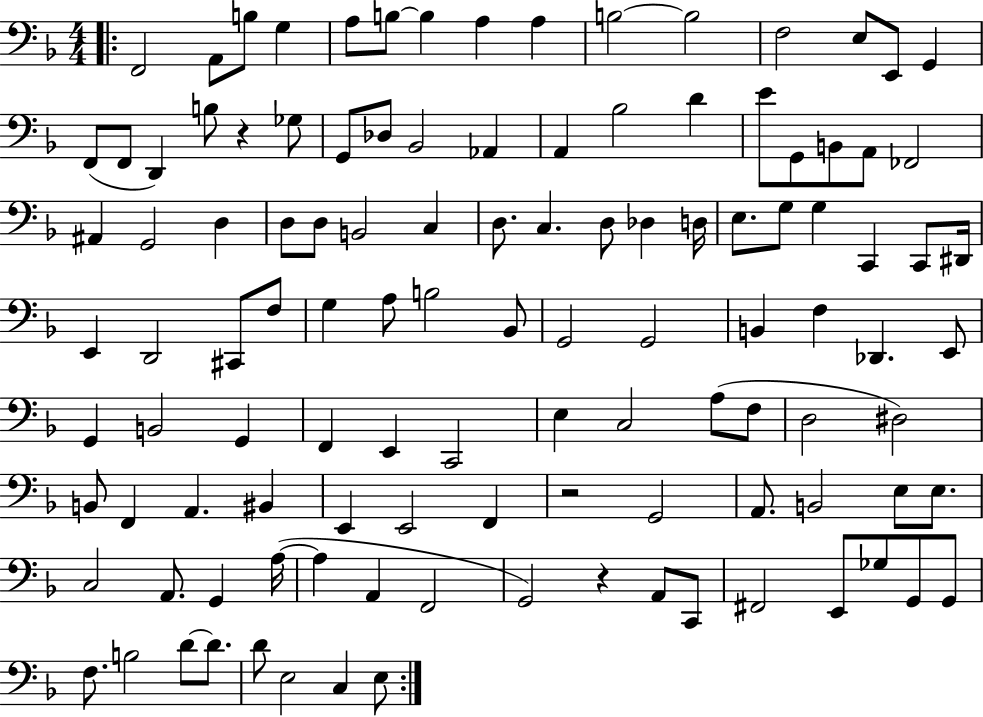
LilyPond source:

{
  \clef bass
  \numericTimeSignature
  \time 4/4
  \key f \major
  \repeat volta 2 { \bar ".|:" f,2 a,8 b8 g4 | a8 b8~ b4 a4 a4 | b2~ b2 | f2 e8 e,8 g,4 | \break f,8( f,8 d,4) b8 r4 ges8 | g,8 des8 bes,2 aes,4 | a,4 bes2 d'4 | e'8 g,8 b,8 a,8 fes,2 | \break ais,4 g,2 d4 | d8 d8 b,2 c4 | d8. c4. d8 des4 d16 | e8. g8 g4 c,4 c,8 dis,16 | \break e,4 d,2 cis,8 f8 | g4 a8 b2 bes,8 | g,2 g,2 | b,4 f4 des,4. e,8 | \break g,4 b,2 g,4 | f,4 e,4 c,2 | e4 c2 a8( f8 | d2 dis2) | \break b,8 f,4 a,4. bis,4 | e,4 e,2 f,4 | r2 g,2 | a,8. b,2 e8 e8. | \break c2 a,8. g,4 a16~( | a4 a,4 f,2 | g,2) r4 a,8 c,8 | fis,2 e,8 ges8 g,8 g,8 | \break f8. b2 d'8~ d'8. | d'8 e2 c4 e8 | }
}